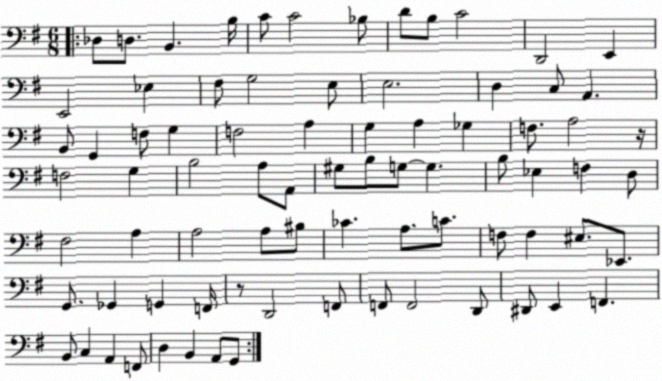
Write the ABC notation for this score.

X:1
T:
M:6/8
L:1/8
K:G clef=bass
|: _D, =D,3/2 B,,3 B,/2 | C C4 _B, | D B, C4 | D,,4 E,,2 |
E,,4 _E,2 | F, G,4 E, | E,6 | D,2 C, A,,3 |
B,, G,,2 =F, G,2 | =F,4 A,2 | G,2 A,2 _G,2 | =F,3/2 A,4 z/2 |
=F,4 G,2 | B,4 A, A,, | ^G, B, =G,- =G,3 | B, _E,2 =F,2 D, |
F,4 A,2 | A,4 A, ^B, | _C3 A,3/2 =C3/2 | =F, =F,2 ^E,3/2 _E,,3/2 |
G,,3/2 _G,,2 =G,,2 =F,,/2 | z D,,4 =F,, | =F,, =F,,4 D,, | ^D,, E,,2 =F,,3 |
B,, C,2 A,,2 =F,, | D,2 B,,2 A,, G,, :|